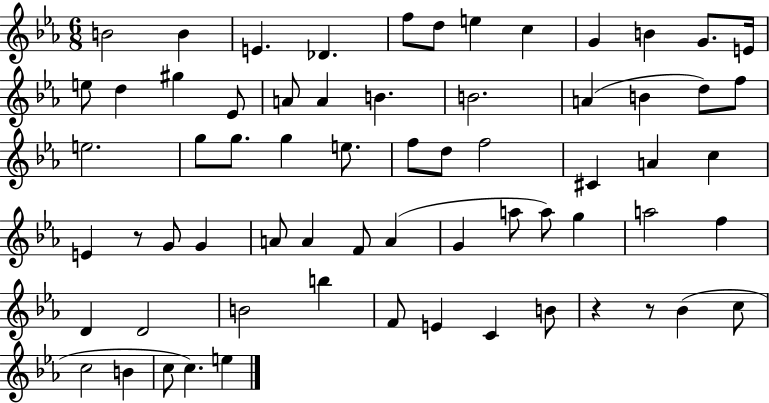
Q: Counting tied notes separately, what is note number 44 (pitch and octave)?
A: A5